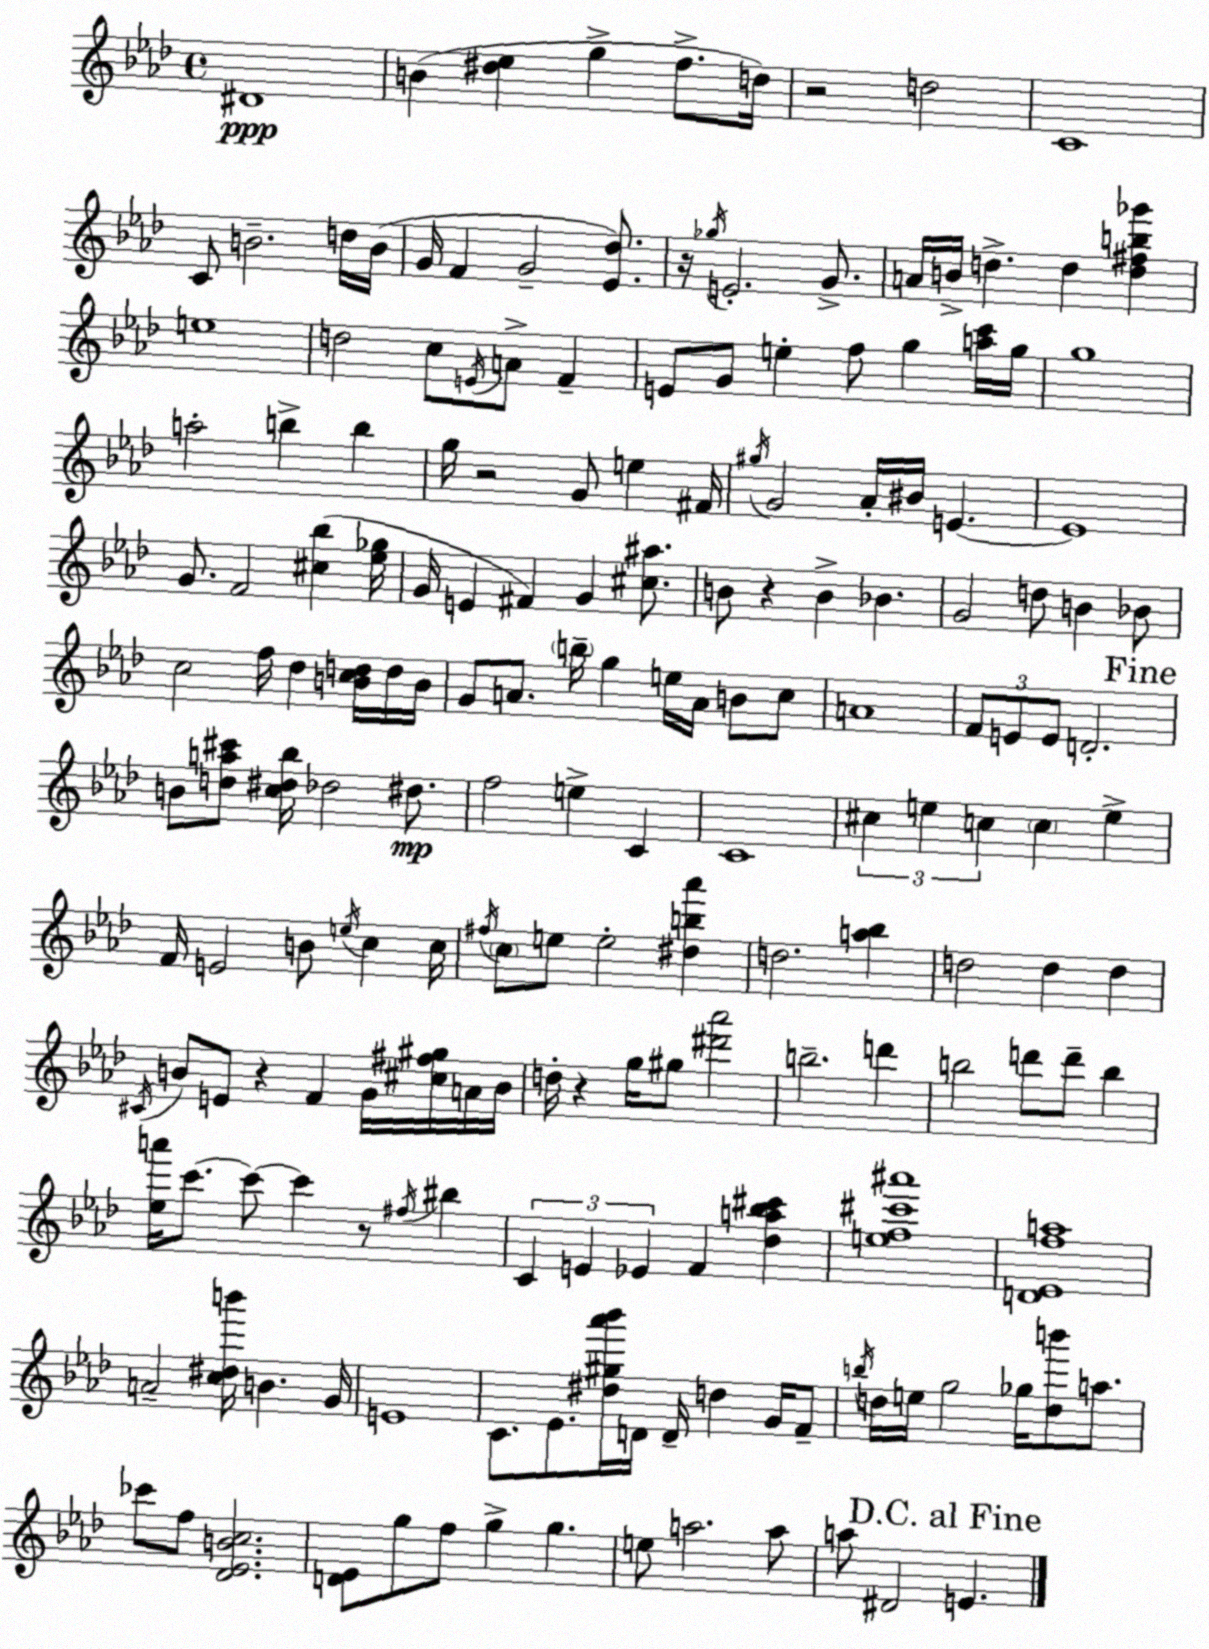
X:1
T:
M:C
L:1/8
K:Fm
!ppp!^D8 | (=B2 [^de]2 !accent!g2 !accent!f3/2 =d/2) | z4 =d4 | C8 |
C !tenuto!=B6 =d/2 (=B/2 | G/2 F2 !tenuto!G4 [Ed]3/2) | z/2 {/_g/2} .=E6 !accent!=G3/2 | =A/2 !accent!=B/2 !accent!=d3 =d2 [=d^f=b_g']2 |
=e8 | =d4 c {/=E/2} !accent!=A !tenuto!F2 | =E G .=e2 f g2 [=ac']/2 g/2 | g8 |
.=a4 !accent!=b2 =b2 | g/2 z4 G =e2 ^F/2 | {/^g/2} =G4 .A/2 ^B/2 =E3- | =E8 |
G3/2 F4 ([^cb]2 [e_g]/2 | G/2 =E2 ^F2) G2 [^c^a]3/2 | =B z2 !accent!=B2 _B3 | G4 =d =B2 _B |
c4 f/2 d2 [=Bc=d]/2 =d/2 =B/2 | G =A3/2 !tenuto!=b/2 g2 =e/2 =A/2 =B c | =A8 | (3F =E =E .=D6 "^Fine"|
=B [=d=a^c'] [=c^d_b]/2 _d4 !mp!^d3/2 | f4 !accent!=e2 C2 | C8 | (3^c2 =e2 =c2 =c2 !accent!=e2 |
F/2 =E4 =B {/=e/2} c2 c/2 | {/^f/2} c =e .=e4 [^d=ba']2 | =d6 [=ab]2 | =d4 =d2 =d2 |
{/^C/2} =B =E z2 F2 G/2 [^c^f^g]/2 =A/2 =B/2 | .=d/2 z2 g/2 ^g [^d'a']4 | !tenuto!=b6 =d'2 | =b4 =d' !tenuto!=d' =b2 |
[e=a']/2 c'3/2- c'- c'2 z {/^f/2} ^b2 | (3C2 =E2 _E2 F2 [d=ab^c']2 | [=ef^c'^a']8 | [=DEf=a]8 |
!tenuto!=A4 [c^d=b']/2 =B3 G/2 | =E8 | C3/2 E3/2 [^d^ga'b']/2 =D/2 !tenuto!=D/2 =d2 =G/2 !tenuto!F | {/=b/2} =d/2 =e/2 g4 _g/2 [=d=b'] =a3/2 |
_c' f [DE=B=c]6 | [=DE] g f !accent!g2 g3 | =e =a6 =a | =a ^D4 =E3 "^D.C. al Fine"|]